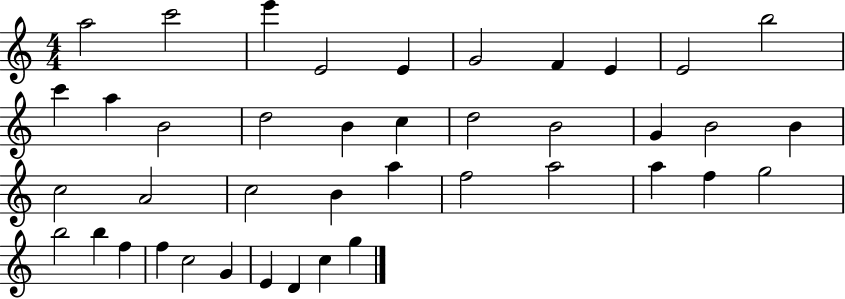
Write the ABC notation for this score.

X:1
T:
M:4/4
L:1/8
K:C
a4 c'4 | e'2 E4 E2 | G4 F2 E2 | E4 b4 |
c'2 a2 B4 | d4 B2 c2 | d4 B4 | G2 B4 B2 |
c4 A4 | c4 B2 a2 | f4 a4 | a2 f2 g4 |
b4 b2 f2 | f2 c4 G2 | E2 D2 c2 g2 |]